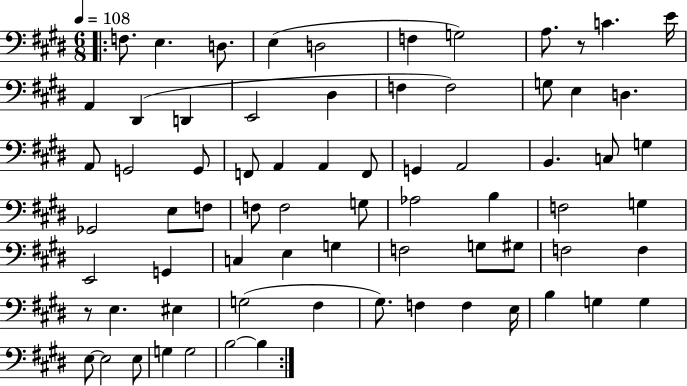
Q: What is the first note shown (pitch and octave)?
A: F3